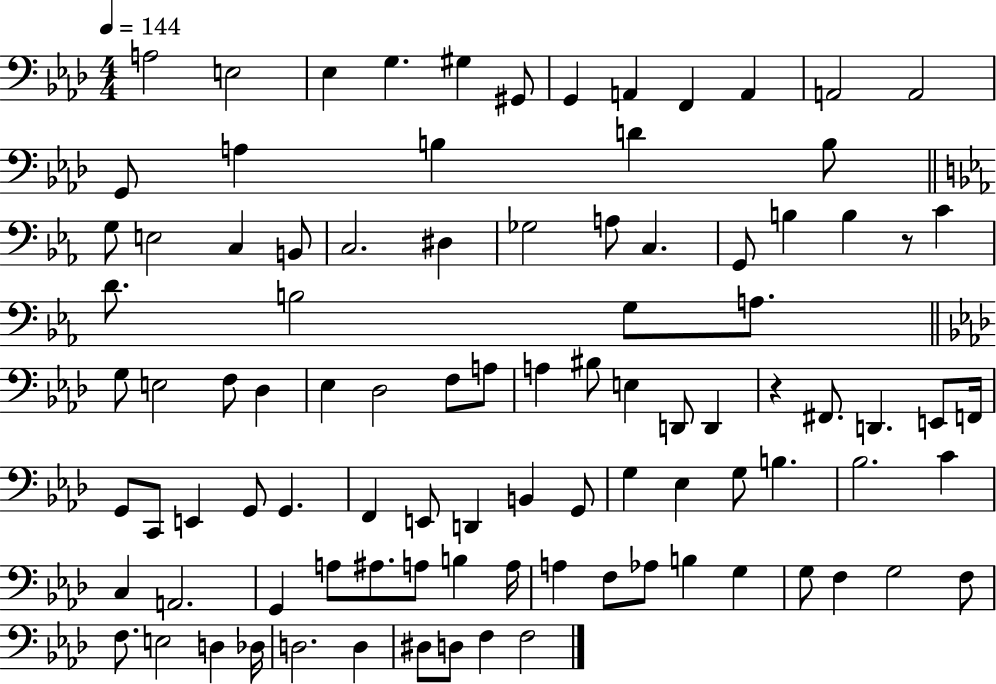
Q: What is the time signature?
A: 4/4